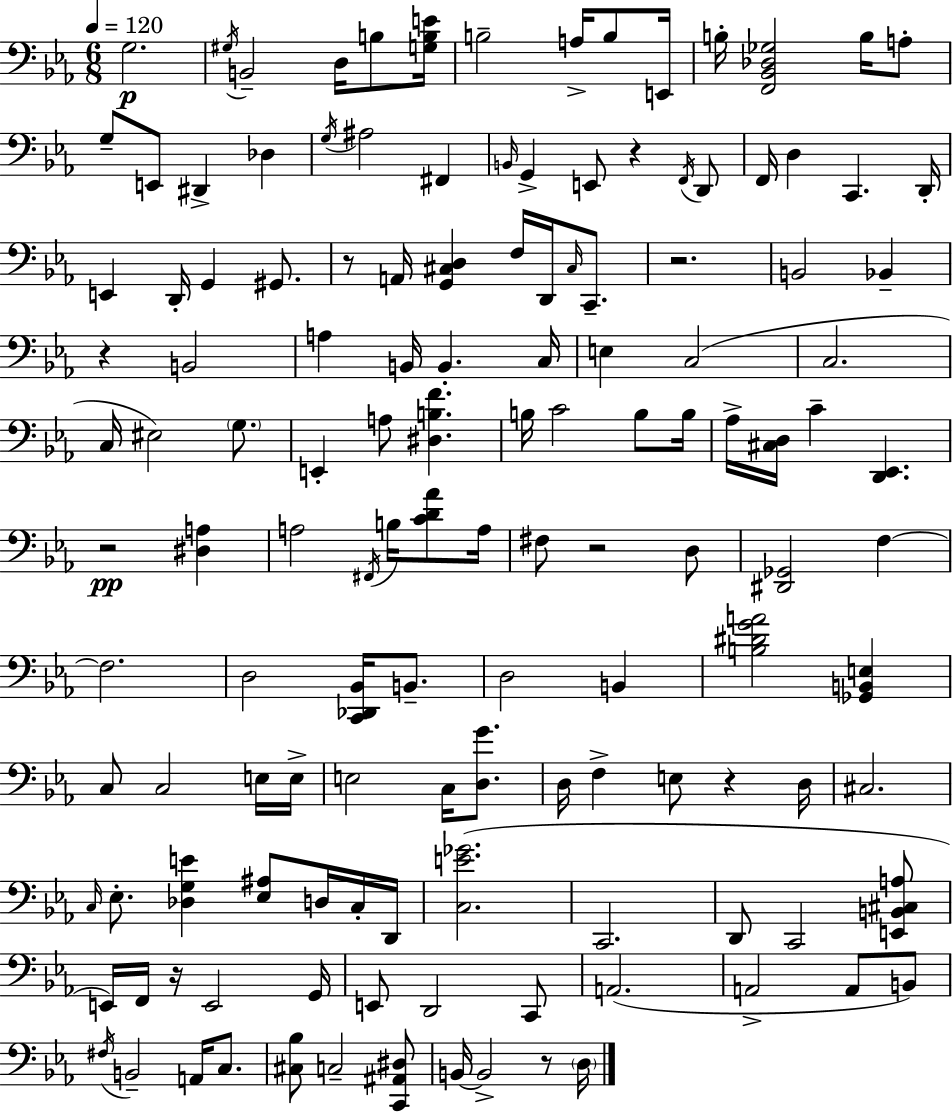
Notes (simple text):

G3/h. {G#3/s} B2/h D3/s B3/e [G3,B3,E4]/s B3/h A3/s B3/e E2/s B3/s [F2,Bb2,Db3,Gb3]/h B3/s A3/e G3/e E2/e D#2/q Db3/q {G3/s} A#3/h F#2/q {B2/s} G2/q E2/e R/q {F2/s} D2/e F2/s D3/q C2/q. D2/s E2/q D2/s G2/q G#2/e. R/e A2/s [G2,C#3,D3]/q F3/s D2/s {C#3/s} C2/e. R/h. B2/h Bb2/q R/q B2/h A3/q B2/s B2/q. C3/s E3/q C3/h C3/h. C3/s E#3/h G3/e. E2/q A3/e [D#3,B3,F4]/q. B3/s C4/h B3/e B3/s Ab3/s [C#3,D3]/s C4/q [D2,Eb2]/q. R/h [D#3,A3]/q A3/h {F#2/s} B3/s [C4,D4,Ab4]/e A3/s F#3/e R/h D3/e [D#2,Gb2]/h F3/q F3/h. D3/h [C2,Db2,Bb2]/s B2/e. D3/h B2/q [B3,D#4,G4,A4]/h [Gb2,B2,E3]/q C3/e C3/h E3/s E3/s E3/h C3/s [D3,G4]/e. D3/s F3/q E3/e R/q D3/s C#3/h. {C3/s} Eb3/e. [Db3,G3,E4]/q [Eb3,A#3]/e D3/s C3/s D2/s [C3,E4,Gb4]/h. C2/h. D2/e C2/h [E2,B2,C#3,A3]/e E2/s F2/s R/s E2/h G2/s E2/e D2/h C2/e A2/h. A2/h A2/e B2/e {F#3/s} B2/h A2/s C3/e. [C#3,Bb3]/e C3/h [C2,A#2,D#3]/e B2/s B2/h R/e D3/s